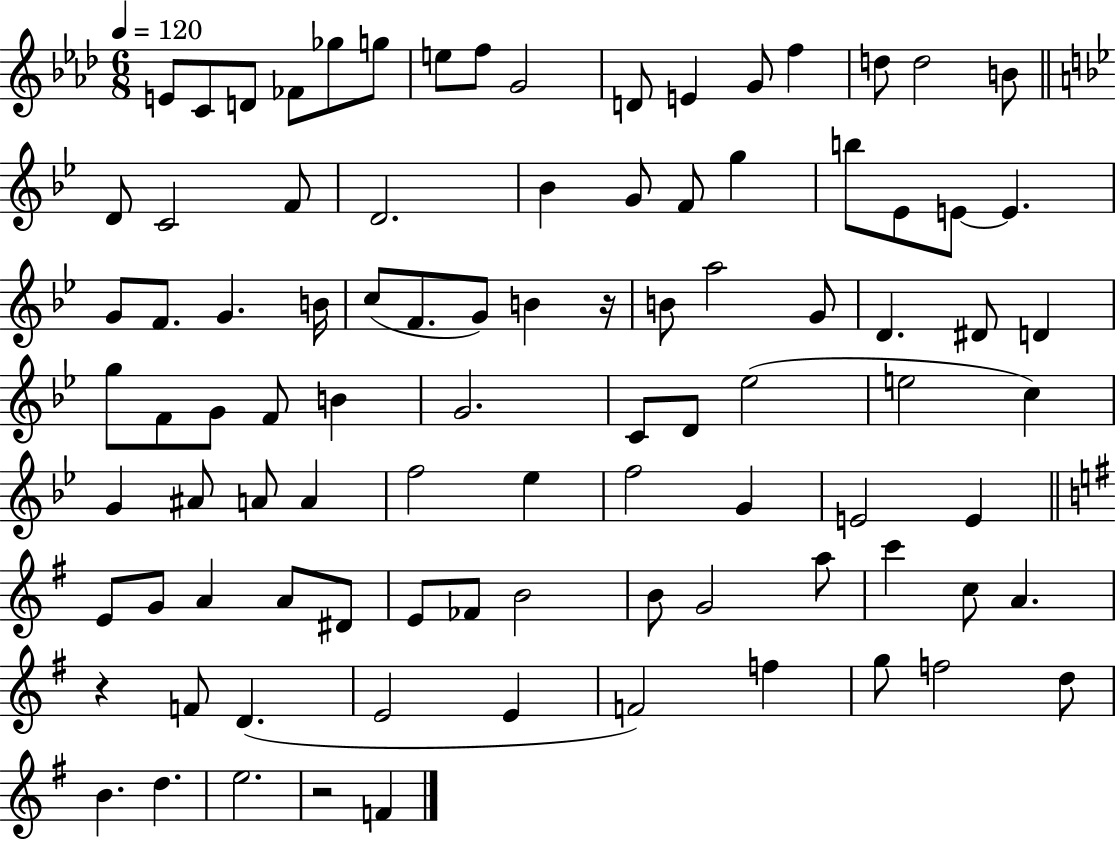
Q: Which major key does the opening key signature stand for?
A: Ab major